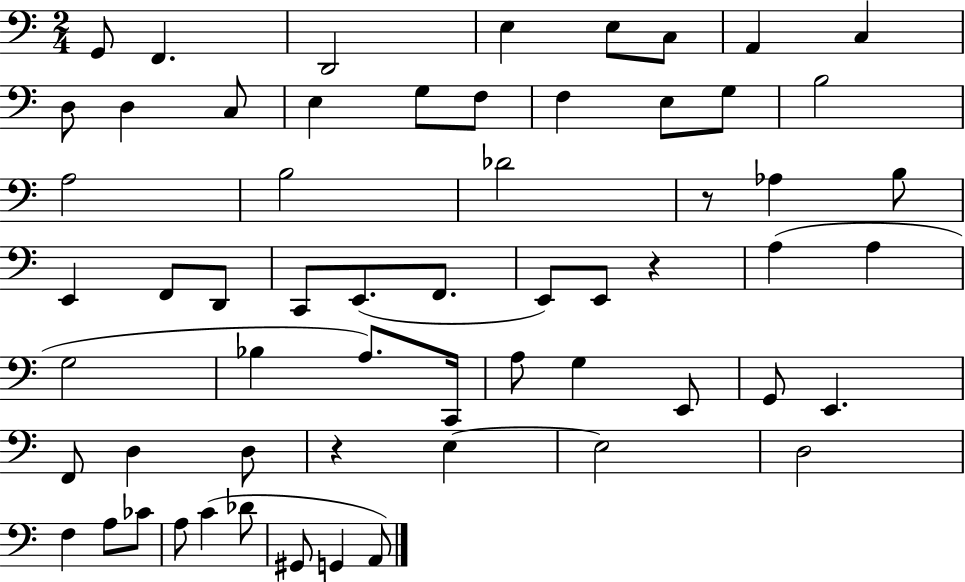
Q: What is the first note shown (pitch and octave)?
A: G2